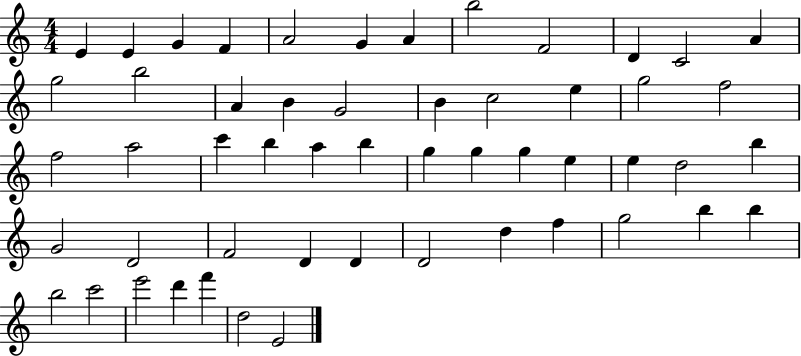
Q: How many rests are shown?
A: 0